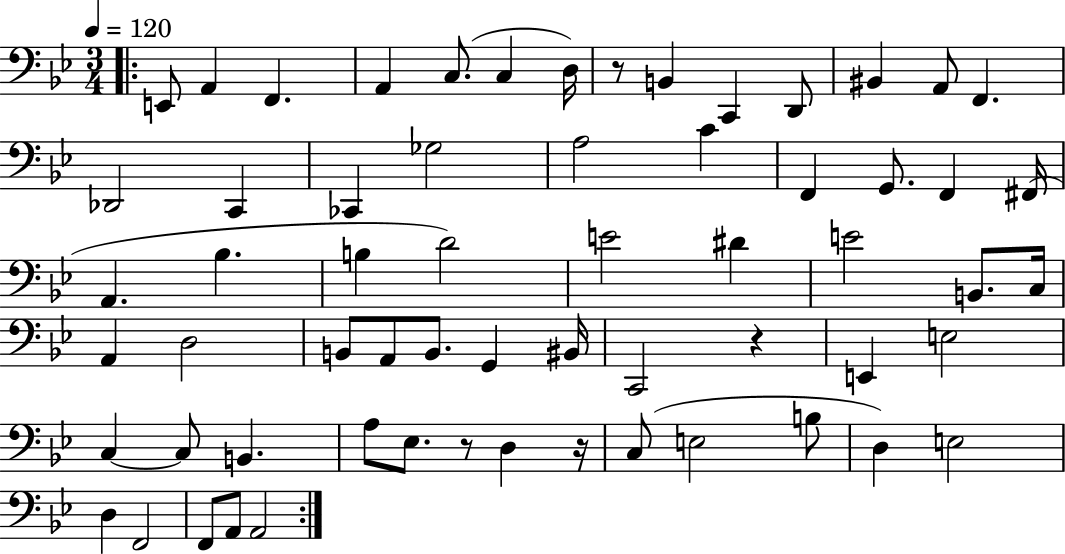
X:1
T:
M:3/4
L:1/8
Q:1/4=120
K:Bb clef=bass
|: =E,, A,,2 F,,3 | A,,2 (C,3/2 C,2 D,/2) | z =B,,2 C,,2 D,, | ^B,,2 A,, F,,3 |
_D,,4 C,,2 | _C,,2 _G,4 | A,4 C2 | F,,2 G,,3/2 F,,2 (^F,,/2 |
A,,3 B,3 | =B,2 D4) | =E4 ^D2 | =E4 =B,,3/2 C,/2 |
A,,2 D,4 | =B,, A,, =B,,3/2 G,,2 ^B,,/2 | C,,4 z2 | =E,,2 =E,4 |
C,2- C, =B,,3 | A, E,3/2 z D,2 z/2 | (C, =E,4 =B, | D,2) =E,4 |
D,2 F,,4 | F,, A,, A,,4 :|